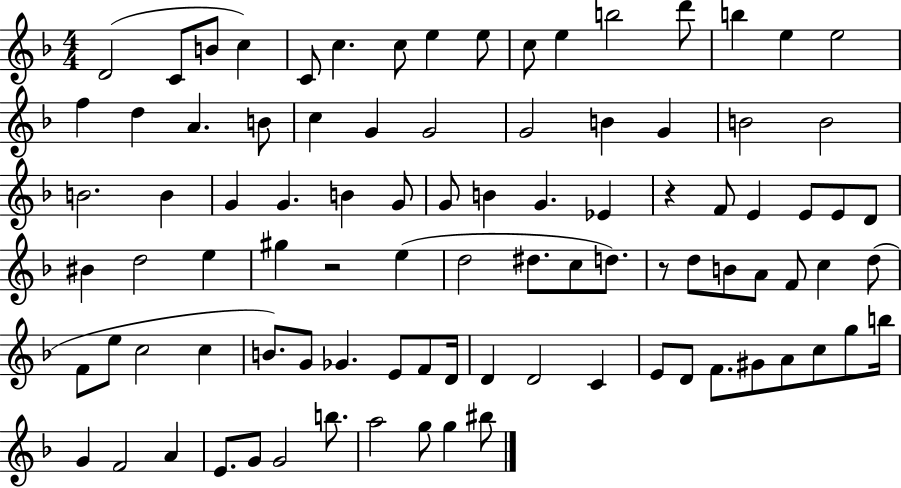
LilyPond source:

{
  \clef treble
  \numericTimeSignature
  \time 4/4
  \key f \major
  d'2( c'8 b'8 c''4) | c'8 c''4. c''8 e''4 e''8 | c''8 e''4 b''2 d'''8 | b''4 e''4 e''2 | \break f''4 d''4 a'4. b'8 | c''4 g'4 g'2 | g'2 b'4 g'4 | b'2 b'2 | \break b'2. b'4 | g'4 g'4. b'4 g'8 | g'8 b'4 g'4. ees'4 | r4 f'8 e'4 e'8 e'8 d'8 | \break bis'4 d''2 e''4 | gis''4 r2 e''4( | d''2 dis''8. c''8 d''8.) | r8 d''8 b'8 a'8 f'8 c''4 d''8( | \break f'8 e''8 c''2 c''4 | b'8.) g'8 ges'4. e'8 f'8 d'16 | d'4 d'2 c'4 | e'8 d'8 f'8. gis'8 a'8 c''8 g''8 b''16 | \break g'4 f'2 a'4 | e'8. g'8 g'2 b''8. | a''2 g''8 g''4 bis''8 | \bar "|."
}